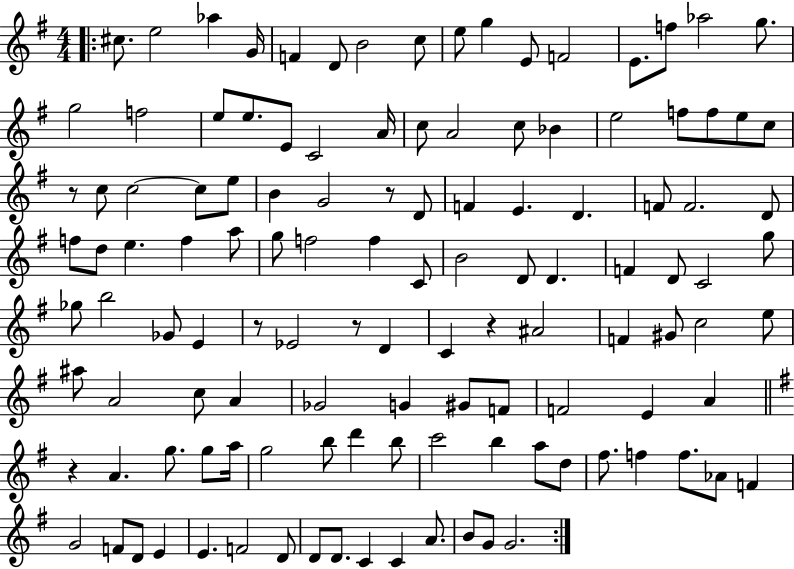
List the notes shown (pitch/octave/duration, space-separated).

C#5/e. E5/h Ab5/q G4/s F4/q D4/e B4/h C5/e E5/e G5/q E4/e F4/h E4/e. F5/e Ab5/h G5/e. G5/h F5/h E5/e E5/e. E4/e C4/h A4/s C5/e A4/h C5/e Bb4/q E5/h F5/e F5/e E5/e C5/e R/e C5/e C5/h C5/e E5/e B4/q G4/h R/e D4/e F4/q E4/q. D4/q. F4/e F4/h. D4/e F5/e D5/e E5/q. F5/q A5/e G5/e F5/h F5/q C4/e B4/h D4/e D4/q. F4/q D4/e C4/h G5/e Gb5/e B5/h Gb4/e E4/q R/e Eb4/h R/e D4/q C4/q R/q A#4/h F4/q G#4/e C5/h E5/e A#5/e A4/h C5/e A4/q Gb4/h G4/q G#4/e F4/e F4/h E4/q A4/q R/q A4/q. G5/e. G5/e A5/s G5/h B5/e D6/q B5/e C6/h B5/q A5/e D5/e F#5/e. F5/q F5/e. Ab4/e F4/q G4/h F4/e D4/e E4/q E4/q. F4/h D4/e D4/e D4/e. C4/q C4/q A4/e. B4/e G4/e G4/h.